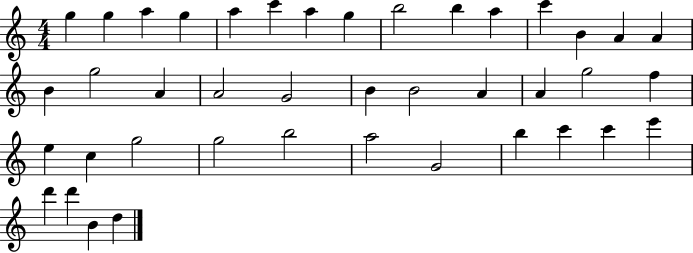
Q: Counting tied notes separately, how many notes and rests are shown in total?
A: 41